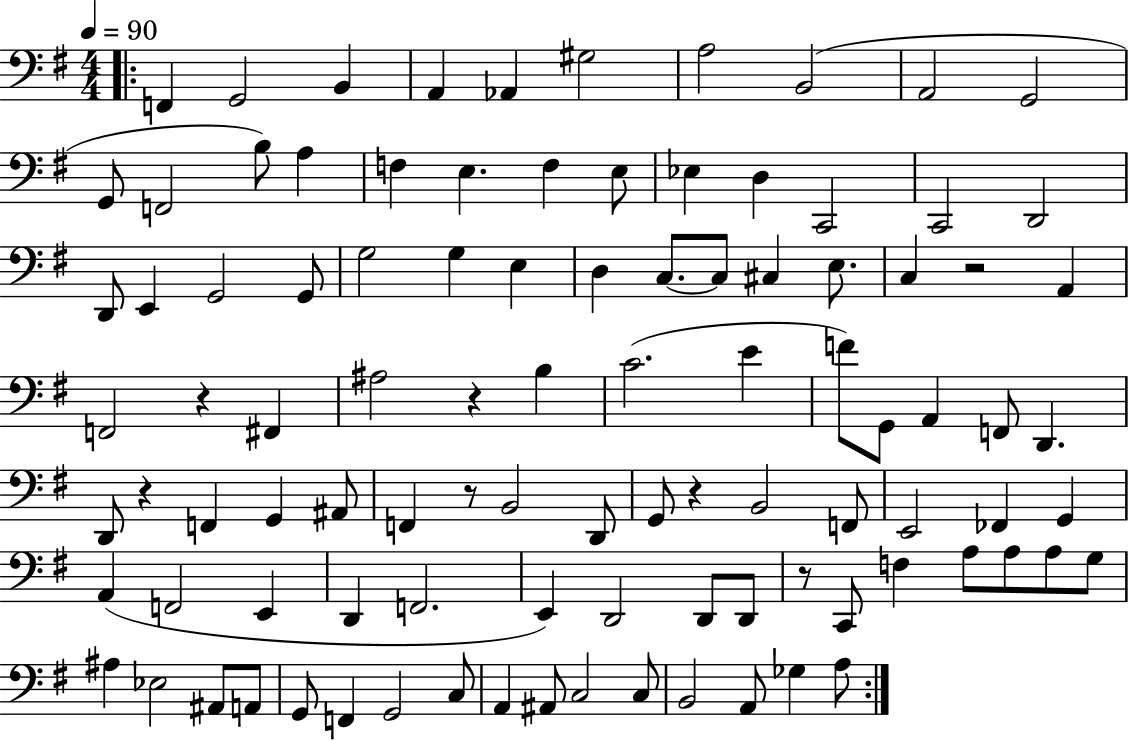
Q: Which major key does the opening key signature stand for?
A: G major